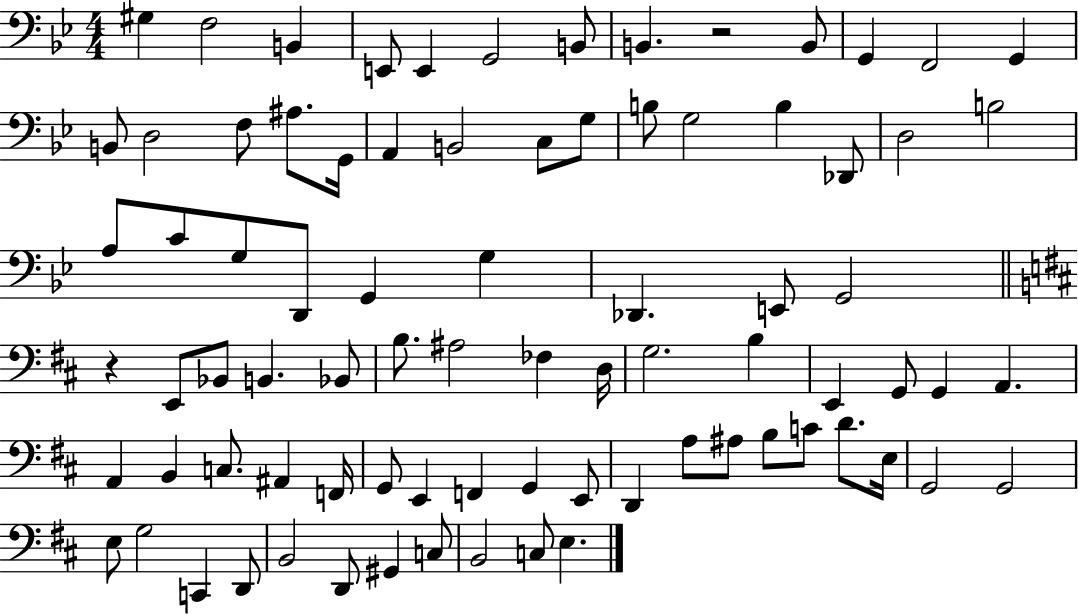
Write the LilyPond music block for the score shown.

{
  \clef bass
  \numericTimeSignature
  \time 4/4
  \key bes \major
  gis4 f2 b,4 | e,8 e,4 g,2 b,8 | b,4. r2 b,8 | g,4 f,2 g,4 | \break b,8 d2 f8 ais8. g,16 | a,4 b,2 c8 g8 | b8 g2 b4 des,8 | d2 b2 | \break a8 c'8 g8 d,8 g,4 g4 | des,4. e,8 g,2 | \bar "||" \break \key d \major r4 e,8 bes,8 b,4. bes,8 | b8. ais2 fes4 d16 | g2. b4 | e,4 g,8 g,4 a,4. | \break a,4 b,4 c8. ais,4 f,16 | g,8 e,4 f,4 g,4 e,8 | d,4 a8 ais8 b8 c'8 d'8. e16 | g,2 g,2 | \break e8 g2 c,4 d,8 | b,2 d,8 gis,4 c8 | b,2 c8 e4. | \bar "|."
}